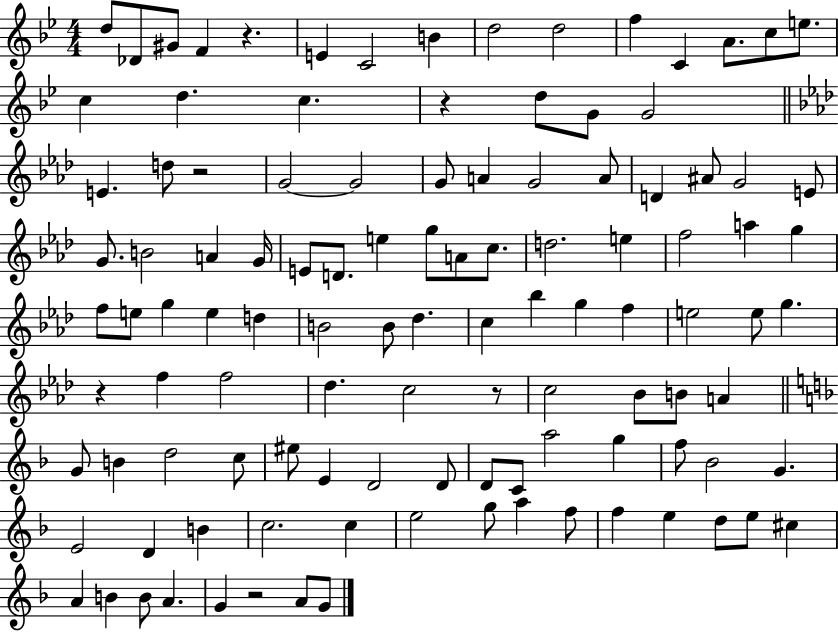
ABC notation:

X:1
T:
M:4/4
L:1/8
K:Bb
d _D ^G F2 z3 | =E2 C4 =B2 | d4 d4 | f2 C2 A3/2 c =e3/2 |
c2 d3 c3 | z2 d G G4 ||
K:Ab
=E3 =d z4 | G4- G4 | G =A2 G4 =A | =D2 ^A G4 =E |
G3/2 =B4 =A2 G/2 | =E =D3/2 =e2 g =A c3/2 | =d6 =e2 | f4 =a2 g2 |
f =e g2 =e2 =d2 | =B4 =B d3 | c2 b2 g2 f2 | =e4 =e g3 |
z2 f2 f4 | d3 c4 z | c4 B =B =A2 ||
K:Dm
G =B2 d4 c | ^e =E2 D4 D | D C a4 g2 | f B4 G3 |
E4 D2 =B2 | c6 c2 | e4 g a2 f | f2 e2 d e ^c2 |
A2 =B2 =B A3 | G2 z4 A G |]